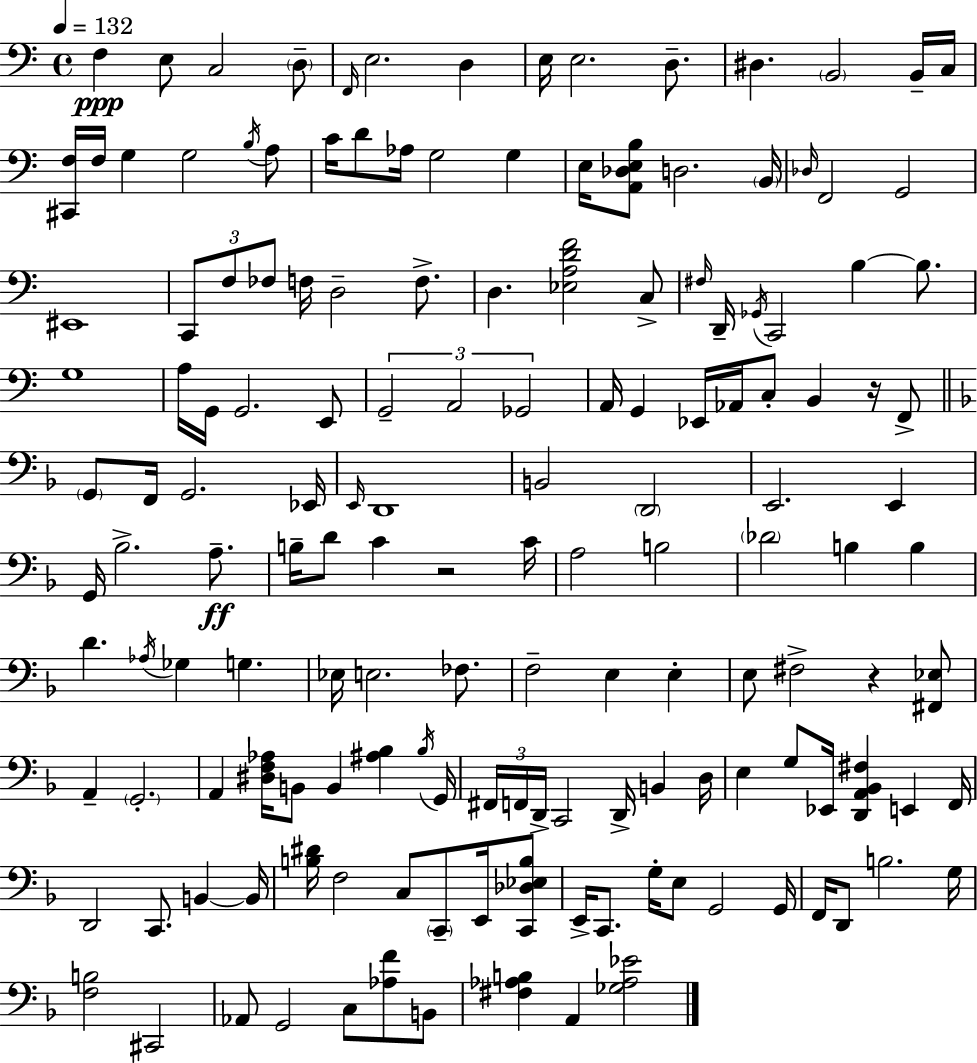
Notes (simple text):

F3/q E3/e C3/h D3/e {F2/s} E3/h. D3/q E3/s E3/h. D3/e. D#3/q. B2/h B2/s C3/s [C#2,F3]/s F3/s G3/q G3/h {B3/s} A3/e C4/s D4/e Ab3/s G3/h G3/q E3/s [A2,Db3,E3,B3]/e D3/h. B2/s {Db3/s} F2/h G2/h E#2/w 3(C2/e F3/e Fb3/e) F3/s D3/h F3/e. D3/q. [Eb3,A3,D4,F4]/h C3/e {F#3/s} D2/s {Gb2/s} C2/h B3/q B3/e. G3/w A3/s G2/s G2/h. E2/e 3(G2/h A2/h Gb2/h) A2/s G2/q Eb2/s Ab2/s C3/e B2/q R/s F2/e G2/e F2/s G2/h. Eb2/s {E2/s} D2/w B2/h D2/h E2/h. E2/q G2/s Bb3/h. A3/e. B3/s D4/e C4/q R/h C4/s A3/h B3/h Db4/h B3/q B3/q D4/q. {Ab3/s} Gb3/q G3/q. Eb3/s E3/h. Fb3/e. F3/h E3/q E3/q E3/e F#3/h R/q [F#2,Eb3]/e A2/q G2/h. A2/q [D#3,F3,Ab3]/s B2/e B2/q [A#3,Bb3]/q {Bb3/s} G2/s 3(F#2/s F2/s D2/s) C2/h D2/s B2/q D3/s E3/q G3/e Eb2/s [D2,A2,Bb2,F#3]/q E2/q F2/s D2/h C2/e. B2/q B2/s [B3,D#4]/s F3/h C3/e C2/e E2/s [C2,Db3,Eb3,B3]/e E2/s C2/e. G3/s E3/e G2/h G2/s F2/s D2/e B3/h. G3/s [F3,B3]/h C#2/h Ab2/e G2/h C3/e [Ab3,F4]/e B2/e [F#3,Ab3,B3]/q A2/q [Gb3,Ab3,Eb4]/h